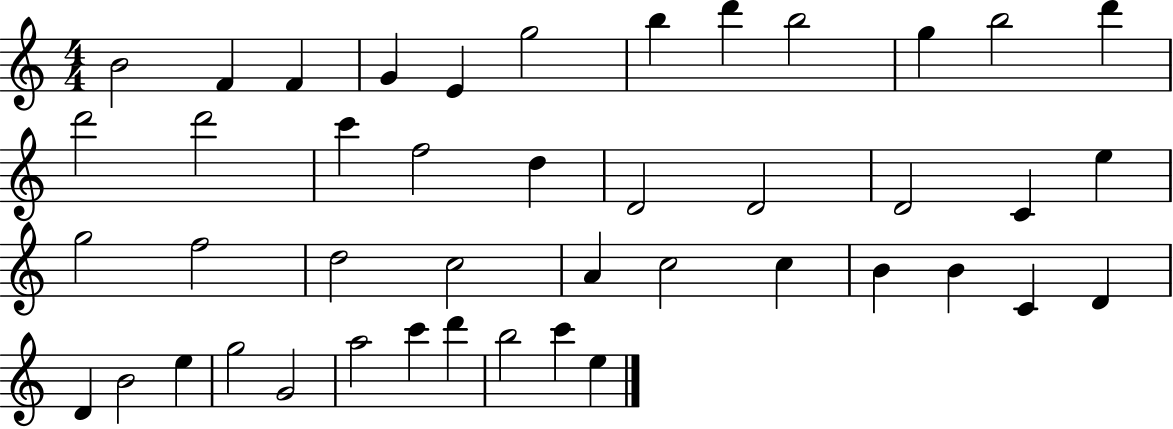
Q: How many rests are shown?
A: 0